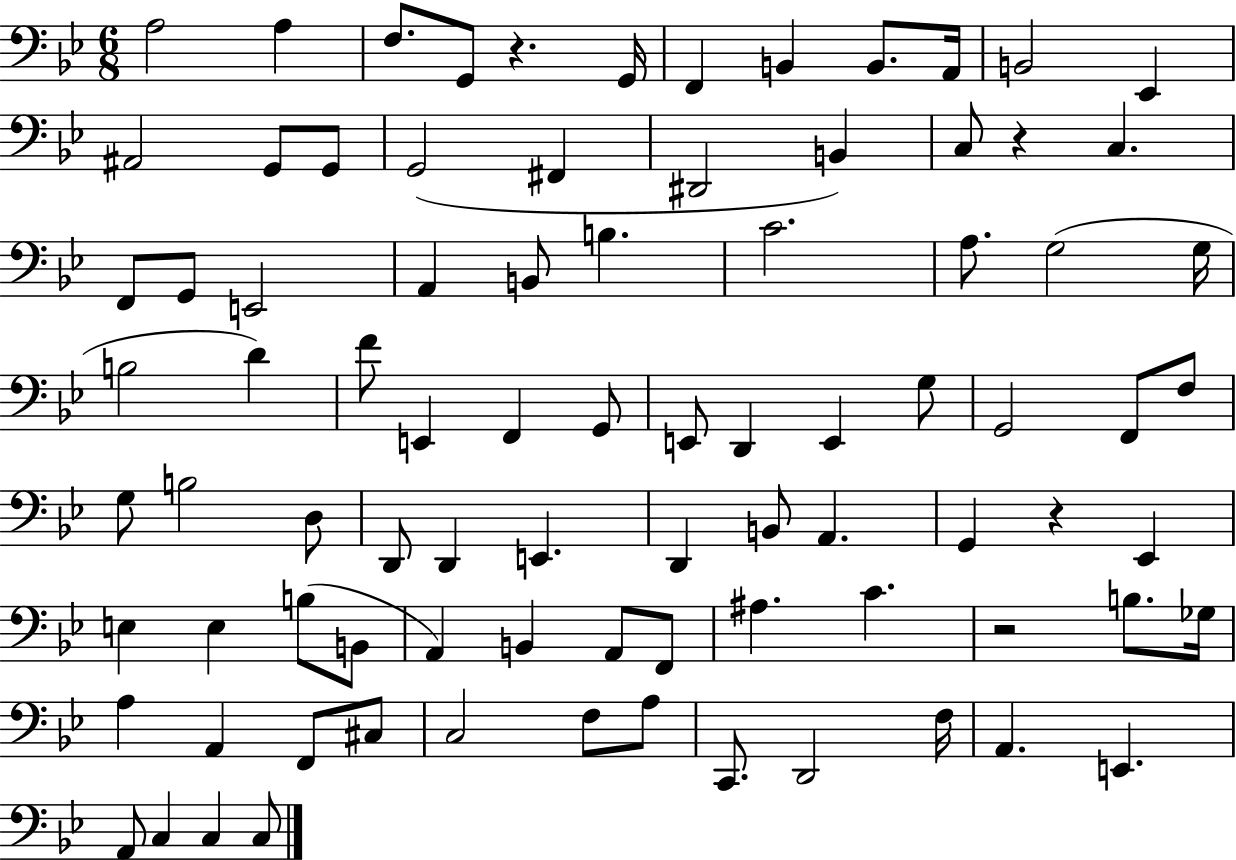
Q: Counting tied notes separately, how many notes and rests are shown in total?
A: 86